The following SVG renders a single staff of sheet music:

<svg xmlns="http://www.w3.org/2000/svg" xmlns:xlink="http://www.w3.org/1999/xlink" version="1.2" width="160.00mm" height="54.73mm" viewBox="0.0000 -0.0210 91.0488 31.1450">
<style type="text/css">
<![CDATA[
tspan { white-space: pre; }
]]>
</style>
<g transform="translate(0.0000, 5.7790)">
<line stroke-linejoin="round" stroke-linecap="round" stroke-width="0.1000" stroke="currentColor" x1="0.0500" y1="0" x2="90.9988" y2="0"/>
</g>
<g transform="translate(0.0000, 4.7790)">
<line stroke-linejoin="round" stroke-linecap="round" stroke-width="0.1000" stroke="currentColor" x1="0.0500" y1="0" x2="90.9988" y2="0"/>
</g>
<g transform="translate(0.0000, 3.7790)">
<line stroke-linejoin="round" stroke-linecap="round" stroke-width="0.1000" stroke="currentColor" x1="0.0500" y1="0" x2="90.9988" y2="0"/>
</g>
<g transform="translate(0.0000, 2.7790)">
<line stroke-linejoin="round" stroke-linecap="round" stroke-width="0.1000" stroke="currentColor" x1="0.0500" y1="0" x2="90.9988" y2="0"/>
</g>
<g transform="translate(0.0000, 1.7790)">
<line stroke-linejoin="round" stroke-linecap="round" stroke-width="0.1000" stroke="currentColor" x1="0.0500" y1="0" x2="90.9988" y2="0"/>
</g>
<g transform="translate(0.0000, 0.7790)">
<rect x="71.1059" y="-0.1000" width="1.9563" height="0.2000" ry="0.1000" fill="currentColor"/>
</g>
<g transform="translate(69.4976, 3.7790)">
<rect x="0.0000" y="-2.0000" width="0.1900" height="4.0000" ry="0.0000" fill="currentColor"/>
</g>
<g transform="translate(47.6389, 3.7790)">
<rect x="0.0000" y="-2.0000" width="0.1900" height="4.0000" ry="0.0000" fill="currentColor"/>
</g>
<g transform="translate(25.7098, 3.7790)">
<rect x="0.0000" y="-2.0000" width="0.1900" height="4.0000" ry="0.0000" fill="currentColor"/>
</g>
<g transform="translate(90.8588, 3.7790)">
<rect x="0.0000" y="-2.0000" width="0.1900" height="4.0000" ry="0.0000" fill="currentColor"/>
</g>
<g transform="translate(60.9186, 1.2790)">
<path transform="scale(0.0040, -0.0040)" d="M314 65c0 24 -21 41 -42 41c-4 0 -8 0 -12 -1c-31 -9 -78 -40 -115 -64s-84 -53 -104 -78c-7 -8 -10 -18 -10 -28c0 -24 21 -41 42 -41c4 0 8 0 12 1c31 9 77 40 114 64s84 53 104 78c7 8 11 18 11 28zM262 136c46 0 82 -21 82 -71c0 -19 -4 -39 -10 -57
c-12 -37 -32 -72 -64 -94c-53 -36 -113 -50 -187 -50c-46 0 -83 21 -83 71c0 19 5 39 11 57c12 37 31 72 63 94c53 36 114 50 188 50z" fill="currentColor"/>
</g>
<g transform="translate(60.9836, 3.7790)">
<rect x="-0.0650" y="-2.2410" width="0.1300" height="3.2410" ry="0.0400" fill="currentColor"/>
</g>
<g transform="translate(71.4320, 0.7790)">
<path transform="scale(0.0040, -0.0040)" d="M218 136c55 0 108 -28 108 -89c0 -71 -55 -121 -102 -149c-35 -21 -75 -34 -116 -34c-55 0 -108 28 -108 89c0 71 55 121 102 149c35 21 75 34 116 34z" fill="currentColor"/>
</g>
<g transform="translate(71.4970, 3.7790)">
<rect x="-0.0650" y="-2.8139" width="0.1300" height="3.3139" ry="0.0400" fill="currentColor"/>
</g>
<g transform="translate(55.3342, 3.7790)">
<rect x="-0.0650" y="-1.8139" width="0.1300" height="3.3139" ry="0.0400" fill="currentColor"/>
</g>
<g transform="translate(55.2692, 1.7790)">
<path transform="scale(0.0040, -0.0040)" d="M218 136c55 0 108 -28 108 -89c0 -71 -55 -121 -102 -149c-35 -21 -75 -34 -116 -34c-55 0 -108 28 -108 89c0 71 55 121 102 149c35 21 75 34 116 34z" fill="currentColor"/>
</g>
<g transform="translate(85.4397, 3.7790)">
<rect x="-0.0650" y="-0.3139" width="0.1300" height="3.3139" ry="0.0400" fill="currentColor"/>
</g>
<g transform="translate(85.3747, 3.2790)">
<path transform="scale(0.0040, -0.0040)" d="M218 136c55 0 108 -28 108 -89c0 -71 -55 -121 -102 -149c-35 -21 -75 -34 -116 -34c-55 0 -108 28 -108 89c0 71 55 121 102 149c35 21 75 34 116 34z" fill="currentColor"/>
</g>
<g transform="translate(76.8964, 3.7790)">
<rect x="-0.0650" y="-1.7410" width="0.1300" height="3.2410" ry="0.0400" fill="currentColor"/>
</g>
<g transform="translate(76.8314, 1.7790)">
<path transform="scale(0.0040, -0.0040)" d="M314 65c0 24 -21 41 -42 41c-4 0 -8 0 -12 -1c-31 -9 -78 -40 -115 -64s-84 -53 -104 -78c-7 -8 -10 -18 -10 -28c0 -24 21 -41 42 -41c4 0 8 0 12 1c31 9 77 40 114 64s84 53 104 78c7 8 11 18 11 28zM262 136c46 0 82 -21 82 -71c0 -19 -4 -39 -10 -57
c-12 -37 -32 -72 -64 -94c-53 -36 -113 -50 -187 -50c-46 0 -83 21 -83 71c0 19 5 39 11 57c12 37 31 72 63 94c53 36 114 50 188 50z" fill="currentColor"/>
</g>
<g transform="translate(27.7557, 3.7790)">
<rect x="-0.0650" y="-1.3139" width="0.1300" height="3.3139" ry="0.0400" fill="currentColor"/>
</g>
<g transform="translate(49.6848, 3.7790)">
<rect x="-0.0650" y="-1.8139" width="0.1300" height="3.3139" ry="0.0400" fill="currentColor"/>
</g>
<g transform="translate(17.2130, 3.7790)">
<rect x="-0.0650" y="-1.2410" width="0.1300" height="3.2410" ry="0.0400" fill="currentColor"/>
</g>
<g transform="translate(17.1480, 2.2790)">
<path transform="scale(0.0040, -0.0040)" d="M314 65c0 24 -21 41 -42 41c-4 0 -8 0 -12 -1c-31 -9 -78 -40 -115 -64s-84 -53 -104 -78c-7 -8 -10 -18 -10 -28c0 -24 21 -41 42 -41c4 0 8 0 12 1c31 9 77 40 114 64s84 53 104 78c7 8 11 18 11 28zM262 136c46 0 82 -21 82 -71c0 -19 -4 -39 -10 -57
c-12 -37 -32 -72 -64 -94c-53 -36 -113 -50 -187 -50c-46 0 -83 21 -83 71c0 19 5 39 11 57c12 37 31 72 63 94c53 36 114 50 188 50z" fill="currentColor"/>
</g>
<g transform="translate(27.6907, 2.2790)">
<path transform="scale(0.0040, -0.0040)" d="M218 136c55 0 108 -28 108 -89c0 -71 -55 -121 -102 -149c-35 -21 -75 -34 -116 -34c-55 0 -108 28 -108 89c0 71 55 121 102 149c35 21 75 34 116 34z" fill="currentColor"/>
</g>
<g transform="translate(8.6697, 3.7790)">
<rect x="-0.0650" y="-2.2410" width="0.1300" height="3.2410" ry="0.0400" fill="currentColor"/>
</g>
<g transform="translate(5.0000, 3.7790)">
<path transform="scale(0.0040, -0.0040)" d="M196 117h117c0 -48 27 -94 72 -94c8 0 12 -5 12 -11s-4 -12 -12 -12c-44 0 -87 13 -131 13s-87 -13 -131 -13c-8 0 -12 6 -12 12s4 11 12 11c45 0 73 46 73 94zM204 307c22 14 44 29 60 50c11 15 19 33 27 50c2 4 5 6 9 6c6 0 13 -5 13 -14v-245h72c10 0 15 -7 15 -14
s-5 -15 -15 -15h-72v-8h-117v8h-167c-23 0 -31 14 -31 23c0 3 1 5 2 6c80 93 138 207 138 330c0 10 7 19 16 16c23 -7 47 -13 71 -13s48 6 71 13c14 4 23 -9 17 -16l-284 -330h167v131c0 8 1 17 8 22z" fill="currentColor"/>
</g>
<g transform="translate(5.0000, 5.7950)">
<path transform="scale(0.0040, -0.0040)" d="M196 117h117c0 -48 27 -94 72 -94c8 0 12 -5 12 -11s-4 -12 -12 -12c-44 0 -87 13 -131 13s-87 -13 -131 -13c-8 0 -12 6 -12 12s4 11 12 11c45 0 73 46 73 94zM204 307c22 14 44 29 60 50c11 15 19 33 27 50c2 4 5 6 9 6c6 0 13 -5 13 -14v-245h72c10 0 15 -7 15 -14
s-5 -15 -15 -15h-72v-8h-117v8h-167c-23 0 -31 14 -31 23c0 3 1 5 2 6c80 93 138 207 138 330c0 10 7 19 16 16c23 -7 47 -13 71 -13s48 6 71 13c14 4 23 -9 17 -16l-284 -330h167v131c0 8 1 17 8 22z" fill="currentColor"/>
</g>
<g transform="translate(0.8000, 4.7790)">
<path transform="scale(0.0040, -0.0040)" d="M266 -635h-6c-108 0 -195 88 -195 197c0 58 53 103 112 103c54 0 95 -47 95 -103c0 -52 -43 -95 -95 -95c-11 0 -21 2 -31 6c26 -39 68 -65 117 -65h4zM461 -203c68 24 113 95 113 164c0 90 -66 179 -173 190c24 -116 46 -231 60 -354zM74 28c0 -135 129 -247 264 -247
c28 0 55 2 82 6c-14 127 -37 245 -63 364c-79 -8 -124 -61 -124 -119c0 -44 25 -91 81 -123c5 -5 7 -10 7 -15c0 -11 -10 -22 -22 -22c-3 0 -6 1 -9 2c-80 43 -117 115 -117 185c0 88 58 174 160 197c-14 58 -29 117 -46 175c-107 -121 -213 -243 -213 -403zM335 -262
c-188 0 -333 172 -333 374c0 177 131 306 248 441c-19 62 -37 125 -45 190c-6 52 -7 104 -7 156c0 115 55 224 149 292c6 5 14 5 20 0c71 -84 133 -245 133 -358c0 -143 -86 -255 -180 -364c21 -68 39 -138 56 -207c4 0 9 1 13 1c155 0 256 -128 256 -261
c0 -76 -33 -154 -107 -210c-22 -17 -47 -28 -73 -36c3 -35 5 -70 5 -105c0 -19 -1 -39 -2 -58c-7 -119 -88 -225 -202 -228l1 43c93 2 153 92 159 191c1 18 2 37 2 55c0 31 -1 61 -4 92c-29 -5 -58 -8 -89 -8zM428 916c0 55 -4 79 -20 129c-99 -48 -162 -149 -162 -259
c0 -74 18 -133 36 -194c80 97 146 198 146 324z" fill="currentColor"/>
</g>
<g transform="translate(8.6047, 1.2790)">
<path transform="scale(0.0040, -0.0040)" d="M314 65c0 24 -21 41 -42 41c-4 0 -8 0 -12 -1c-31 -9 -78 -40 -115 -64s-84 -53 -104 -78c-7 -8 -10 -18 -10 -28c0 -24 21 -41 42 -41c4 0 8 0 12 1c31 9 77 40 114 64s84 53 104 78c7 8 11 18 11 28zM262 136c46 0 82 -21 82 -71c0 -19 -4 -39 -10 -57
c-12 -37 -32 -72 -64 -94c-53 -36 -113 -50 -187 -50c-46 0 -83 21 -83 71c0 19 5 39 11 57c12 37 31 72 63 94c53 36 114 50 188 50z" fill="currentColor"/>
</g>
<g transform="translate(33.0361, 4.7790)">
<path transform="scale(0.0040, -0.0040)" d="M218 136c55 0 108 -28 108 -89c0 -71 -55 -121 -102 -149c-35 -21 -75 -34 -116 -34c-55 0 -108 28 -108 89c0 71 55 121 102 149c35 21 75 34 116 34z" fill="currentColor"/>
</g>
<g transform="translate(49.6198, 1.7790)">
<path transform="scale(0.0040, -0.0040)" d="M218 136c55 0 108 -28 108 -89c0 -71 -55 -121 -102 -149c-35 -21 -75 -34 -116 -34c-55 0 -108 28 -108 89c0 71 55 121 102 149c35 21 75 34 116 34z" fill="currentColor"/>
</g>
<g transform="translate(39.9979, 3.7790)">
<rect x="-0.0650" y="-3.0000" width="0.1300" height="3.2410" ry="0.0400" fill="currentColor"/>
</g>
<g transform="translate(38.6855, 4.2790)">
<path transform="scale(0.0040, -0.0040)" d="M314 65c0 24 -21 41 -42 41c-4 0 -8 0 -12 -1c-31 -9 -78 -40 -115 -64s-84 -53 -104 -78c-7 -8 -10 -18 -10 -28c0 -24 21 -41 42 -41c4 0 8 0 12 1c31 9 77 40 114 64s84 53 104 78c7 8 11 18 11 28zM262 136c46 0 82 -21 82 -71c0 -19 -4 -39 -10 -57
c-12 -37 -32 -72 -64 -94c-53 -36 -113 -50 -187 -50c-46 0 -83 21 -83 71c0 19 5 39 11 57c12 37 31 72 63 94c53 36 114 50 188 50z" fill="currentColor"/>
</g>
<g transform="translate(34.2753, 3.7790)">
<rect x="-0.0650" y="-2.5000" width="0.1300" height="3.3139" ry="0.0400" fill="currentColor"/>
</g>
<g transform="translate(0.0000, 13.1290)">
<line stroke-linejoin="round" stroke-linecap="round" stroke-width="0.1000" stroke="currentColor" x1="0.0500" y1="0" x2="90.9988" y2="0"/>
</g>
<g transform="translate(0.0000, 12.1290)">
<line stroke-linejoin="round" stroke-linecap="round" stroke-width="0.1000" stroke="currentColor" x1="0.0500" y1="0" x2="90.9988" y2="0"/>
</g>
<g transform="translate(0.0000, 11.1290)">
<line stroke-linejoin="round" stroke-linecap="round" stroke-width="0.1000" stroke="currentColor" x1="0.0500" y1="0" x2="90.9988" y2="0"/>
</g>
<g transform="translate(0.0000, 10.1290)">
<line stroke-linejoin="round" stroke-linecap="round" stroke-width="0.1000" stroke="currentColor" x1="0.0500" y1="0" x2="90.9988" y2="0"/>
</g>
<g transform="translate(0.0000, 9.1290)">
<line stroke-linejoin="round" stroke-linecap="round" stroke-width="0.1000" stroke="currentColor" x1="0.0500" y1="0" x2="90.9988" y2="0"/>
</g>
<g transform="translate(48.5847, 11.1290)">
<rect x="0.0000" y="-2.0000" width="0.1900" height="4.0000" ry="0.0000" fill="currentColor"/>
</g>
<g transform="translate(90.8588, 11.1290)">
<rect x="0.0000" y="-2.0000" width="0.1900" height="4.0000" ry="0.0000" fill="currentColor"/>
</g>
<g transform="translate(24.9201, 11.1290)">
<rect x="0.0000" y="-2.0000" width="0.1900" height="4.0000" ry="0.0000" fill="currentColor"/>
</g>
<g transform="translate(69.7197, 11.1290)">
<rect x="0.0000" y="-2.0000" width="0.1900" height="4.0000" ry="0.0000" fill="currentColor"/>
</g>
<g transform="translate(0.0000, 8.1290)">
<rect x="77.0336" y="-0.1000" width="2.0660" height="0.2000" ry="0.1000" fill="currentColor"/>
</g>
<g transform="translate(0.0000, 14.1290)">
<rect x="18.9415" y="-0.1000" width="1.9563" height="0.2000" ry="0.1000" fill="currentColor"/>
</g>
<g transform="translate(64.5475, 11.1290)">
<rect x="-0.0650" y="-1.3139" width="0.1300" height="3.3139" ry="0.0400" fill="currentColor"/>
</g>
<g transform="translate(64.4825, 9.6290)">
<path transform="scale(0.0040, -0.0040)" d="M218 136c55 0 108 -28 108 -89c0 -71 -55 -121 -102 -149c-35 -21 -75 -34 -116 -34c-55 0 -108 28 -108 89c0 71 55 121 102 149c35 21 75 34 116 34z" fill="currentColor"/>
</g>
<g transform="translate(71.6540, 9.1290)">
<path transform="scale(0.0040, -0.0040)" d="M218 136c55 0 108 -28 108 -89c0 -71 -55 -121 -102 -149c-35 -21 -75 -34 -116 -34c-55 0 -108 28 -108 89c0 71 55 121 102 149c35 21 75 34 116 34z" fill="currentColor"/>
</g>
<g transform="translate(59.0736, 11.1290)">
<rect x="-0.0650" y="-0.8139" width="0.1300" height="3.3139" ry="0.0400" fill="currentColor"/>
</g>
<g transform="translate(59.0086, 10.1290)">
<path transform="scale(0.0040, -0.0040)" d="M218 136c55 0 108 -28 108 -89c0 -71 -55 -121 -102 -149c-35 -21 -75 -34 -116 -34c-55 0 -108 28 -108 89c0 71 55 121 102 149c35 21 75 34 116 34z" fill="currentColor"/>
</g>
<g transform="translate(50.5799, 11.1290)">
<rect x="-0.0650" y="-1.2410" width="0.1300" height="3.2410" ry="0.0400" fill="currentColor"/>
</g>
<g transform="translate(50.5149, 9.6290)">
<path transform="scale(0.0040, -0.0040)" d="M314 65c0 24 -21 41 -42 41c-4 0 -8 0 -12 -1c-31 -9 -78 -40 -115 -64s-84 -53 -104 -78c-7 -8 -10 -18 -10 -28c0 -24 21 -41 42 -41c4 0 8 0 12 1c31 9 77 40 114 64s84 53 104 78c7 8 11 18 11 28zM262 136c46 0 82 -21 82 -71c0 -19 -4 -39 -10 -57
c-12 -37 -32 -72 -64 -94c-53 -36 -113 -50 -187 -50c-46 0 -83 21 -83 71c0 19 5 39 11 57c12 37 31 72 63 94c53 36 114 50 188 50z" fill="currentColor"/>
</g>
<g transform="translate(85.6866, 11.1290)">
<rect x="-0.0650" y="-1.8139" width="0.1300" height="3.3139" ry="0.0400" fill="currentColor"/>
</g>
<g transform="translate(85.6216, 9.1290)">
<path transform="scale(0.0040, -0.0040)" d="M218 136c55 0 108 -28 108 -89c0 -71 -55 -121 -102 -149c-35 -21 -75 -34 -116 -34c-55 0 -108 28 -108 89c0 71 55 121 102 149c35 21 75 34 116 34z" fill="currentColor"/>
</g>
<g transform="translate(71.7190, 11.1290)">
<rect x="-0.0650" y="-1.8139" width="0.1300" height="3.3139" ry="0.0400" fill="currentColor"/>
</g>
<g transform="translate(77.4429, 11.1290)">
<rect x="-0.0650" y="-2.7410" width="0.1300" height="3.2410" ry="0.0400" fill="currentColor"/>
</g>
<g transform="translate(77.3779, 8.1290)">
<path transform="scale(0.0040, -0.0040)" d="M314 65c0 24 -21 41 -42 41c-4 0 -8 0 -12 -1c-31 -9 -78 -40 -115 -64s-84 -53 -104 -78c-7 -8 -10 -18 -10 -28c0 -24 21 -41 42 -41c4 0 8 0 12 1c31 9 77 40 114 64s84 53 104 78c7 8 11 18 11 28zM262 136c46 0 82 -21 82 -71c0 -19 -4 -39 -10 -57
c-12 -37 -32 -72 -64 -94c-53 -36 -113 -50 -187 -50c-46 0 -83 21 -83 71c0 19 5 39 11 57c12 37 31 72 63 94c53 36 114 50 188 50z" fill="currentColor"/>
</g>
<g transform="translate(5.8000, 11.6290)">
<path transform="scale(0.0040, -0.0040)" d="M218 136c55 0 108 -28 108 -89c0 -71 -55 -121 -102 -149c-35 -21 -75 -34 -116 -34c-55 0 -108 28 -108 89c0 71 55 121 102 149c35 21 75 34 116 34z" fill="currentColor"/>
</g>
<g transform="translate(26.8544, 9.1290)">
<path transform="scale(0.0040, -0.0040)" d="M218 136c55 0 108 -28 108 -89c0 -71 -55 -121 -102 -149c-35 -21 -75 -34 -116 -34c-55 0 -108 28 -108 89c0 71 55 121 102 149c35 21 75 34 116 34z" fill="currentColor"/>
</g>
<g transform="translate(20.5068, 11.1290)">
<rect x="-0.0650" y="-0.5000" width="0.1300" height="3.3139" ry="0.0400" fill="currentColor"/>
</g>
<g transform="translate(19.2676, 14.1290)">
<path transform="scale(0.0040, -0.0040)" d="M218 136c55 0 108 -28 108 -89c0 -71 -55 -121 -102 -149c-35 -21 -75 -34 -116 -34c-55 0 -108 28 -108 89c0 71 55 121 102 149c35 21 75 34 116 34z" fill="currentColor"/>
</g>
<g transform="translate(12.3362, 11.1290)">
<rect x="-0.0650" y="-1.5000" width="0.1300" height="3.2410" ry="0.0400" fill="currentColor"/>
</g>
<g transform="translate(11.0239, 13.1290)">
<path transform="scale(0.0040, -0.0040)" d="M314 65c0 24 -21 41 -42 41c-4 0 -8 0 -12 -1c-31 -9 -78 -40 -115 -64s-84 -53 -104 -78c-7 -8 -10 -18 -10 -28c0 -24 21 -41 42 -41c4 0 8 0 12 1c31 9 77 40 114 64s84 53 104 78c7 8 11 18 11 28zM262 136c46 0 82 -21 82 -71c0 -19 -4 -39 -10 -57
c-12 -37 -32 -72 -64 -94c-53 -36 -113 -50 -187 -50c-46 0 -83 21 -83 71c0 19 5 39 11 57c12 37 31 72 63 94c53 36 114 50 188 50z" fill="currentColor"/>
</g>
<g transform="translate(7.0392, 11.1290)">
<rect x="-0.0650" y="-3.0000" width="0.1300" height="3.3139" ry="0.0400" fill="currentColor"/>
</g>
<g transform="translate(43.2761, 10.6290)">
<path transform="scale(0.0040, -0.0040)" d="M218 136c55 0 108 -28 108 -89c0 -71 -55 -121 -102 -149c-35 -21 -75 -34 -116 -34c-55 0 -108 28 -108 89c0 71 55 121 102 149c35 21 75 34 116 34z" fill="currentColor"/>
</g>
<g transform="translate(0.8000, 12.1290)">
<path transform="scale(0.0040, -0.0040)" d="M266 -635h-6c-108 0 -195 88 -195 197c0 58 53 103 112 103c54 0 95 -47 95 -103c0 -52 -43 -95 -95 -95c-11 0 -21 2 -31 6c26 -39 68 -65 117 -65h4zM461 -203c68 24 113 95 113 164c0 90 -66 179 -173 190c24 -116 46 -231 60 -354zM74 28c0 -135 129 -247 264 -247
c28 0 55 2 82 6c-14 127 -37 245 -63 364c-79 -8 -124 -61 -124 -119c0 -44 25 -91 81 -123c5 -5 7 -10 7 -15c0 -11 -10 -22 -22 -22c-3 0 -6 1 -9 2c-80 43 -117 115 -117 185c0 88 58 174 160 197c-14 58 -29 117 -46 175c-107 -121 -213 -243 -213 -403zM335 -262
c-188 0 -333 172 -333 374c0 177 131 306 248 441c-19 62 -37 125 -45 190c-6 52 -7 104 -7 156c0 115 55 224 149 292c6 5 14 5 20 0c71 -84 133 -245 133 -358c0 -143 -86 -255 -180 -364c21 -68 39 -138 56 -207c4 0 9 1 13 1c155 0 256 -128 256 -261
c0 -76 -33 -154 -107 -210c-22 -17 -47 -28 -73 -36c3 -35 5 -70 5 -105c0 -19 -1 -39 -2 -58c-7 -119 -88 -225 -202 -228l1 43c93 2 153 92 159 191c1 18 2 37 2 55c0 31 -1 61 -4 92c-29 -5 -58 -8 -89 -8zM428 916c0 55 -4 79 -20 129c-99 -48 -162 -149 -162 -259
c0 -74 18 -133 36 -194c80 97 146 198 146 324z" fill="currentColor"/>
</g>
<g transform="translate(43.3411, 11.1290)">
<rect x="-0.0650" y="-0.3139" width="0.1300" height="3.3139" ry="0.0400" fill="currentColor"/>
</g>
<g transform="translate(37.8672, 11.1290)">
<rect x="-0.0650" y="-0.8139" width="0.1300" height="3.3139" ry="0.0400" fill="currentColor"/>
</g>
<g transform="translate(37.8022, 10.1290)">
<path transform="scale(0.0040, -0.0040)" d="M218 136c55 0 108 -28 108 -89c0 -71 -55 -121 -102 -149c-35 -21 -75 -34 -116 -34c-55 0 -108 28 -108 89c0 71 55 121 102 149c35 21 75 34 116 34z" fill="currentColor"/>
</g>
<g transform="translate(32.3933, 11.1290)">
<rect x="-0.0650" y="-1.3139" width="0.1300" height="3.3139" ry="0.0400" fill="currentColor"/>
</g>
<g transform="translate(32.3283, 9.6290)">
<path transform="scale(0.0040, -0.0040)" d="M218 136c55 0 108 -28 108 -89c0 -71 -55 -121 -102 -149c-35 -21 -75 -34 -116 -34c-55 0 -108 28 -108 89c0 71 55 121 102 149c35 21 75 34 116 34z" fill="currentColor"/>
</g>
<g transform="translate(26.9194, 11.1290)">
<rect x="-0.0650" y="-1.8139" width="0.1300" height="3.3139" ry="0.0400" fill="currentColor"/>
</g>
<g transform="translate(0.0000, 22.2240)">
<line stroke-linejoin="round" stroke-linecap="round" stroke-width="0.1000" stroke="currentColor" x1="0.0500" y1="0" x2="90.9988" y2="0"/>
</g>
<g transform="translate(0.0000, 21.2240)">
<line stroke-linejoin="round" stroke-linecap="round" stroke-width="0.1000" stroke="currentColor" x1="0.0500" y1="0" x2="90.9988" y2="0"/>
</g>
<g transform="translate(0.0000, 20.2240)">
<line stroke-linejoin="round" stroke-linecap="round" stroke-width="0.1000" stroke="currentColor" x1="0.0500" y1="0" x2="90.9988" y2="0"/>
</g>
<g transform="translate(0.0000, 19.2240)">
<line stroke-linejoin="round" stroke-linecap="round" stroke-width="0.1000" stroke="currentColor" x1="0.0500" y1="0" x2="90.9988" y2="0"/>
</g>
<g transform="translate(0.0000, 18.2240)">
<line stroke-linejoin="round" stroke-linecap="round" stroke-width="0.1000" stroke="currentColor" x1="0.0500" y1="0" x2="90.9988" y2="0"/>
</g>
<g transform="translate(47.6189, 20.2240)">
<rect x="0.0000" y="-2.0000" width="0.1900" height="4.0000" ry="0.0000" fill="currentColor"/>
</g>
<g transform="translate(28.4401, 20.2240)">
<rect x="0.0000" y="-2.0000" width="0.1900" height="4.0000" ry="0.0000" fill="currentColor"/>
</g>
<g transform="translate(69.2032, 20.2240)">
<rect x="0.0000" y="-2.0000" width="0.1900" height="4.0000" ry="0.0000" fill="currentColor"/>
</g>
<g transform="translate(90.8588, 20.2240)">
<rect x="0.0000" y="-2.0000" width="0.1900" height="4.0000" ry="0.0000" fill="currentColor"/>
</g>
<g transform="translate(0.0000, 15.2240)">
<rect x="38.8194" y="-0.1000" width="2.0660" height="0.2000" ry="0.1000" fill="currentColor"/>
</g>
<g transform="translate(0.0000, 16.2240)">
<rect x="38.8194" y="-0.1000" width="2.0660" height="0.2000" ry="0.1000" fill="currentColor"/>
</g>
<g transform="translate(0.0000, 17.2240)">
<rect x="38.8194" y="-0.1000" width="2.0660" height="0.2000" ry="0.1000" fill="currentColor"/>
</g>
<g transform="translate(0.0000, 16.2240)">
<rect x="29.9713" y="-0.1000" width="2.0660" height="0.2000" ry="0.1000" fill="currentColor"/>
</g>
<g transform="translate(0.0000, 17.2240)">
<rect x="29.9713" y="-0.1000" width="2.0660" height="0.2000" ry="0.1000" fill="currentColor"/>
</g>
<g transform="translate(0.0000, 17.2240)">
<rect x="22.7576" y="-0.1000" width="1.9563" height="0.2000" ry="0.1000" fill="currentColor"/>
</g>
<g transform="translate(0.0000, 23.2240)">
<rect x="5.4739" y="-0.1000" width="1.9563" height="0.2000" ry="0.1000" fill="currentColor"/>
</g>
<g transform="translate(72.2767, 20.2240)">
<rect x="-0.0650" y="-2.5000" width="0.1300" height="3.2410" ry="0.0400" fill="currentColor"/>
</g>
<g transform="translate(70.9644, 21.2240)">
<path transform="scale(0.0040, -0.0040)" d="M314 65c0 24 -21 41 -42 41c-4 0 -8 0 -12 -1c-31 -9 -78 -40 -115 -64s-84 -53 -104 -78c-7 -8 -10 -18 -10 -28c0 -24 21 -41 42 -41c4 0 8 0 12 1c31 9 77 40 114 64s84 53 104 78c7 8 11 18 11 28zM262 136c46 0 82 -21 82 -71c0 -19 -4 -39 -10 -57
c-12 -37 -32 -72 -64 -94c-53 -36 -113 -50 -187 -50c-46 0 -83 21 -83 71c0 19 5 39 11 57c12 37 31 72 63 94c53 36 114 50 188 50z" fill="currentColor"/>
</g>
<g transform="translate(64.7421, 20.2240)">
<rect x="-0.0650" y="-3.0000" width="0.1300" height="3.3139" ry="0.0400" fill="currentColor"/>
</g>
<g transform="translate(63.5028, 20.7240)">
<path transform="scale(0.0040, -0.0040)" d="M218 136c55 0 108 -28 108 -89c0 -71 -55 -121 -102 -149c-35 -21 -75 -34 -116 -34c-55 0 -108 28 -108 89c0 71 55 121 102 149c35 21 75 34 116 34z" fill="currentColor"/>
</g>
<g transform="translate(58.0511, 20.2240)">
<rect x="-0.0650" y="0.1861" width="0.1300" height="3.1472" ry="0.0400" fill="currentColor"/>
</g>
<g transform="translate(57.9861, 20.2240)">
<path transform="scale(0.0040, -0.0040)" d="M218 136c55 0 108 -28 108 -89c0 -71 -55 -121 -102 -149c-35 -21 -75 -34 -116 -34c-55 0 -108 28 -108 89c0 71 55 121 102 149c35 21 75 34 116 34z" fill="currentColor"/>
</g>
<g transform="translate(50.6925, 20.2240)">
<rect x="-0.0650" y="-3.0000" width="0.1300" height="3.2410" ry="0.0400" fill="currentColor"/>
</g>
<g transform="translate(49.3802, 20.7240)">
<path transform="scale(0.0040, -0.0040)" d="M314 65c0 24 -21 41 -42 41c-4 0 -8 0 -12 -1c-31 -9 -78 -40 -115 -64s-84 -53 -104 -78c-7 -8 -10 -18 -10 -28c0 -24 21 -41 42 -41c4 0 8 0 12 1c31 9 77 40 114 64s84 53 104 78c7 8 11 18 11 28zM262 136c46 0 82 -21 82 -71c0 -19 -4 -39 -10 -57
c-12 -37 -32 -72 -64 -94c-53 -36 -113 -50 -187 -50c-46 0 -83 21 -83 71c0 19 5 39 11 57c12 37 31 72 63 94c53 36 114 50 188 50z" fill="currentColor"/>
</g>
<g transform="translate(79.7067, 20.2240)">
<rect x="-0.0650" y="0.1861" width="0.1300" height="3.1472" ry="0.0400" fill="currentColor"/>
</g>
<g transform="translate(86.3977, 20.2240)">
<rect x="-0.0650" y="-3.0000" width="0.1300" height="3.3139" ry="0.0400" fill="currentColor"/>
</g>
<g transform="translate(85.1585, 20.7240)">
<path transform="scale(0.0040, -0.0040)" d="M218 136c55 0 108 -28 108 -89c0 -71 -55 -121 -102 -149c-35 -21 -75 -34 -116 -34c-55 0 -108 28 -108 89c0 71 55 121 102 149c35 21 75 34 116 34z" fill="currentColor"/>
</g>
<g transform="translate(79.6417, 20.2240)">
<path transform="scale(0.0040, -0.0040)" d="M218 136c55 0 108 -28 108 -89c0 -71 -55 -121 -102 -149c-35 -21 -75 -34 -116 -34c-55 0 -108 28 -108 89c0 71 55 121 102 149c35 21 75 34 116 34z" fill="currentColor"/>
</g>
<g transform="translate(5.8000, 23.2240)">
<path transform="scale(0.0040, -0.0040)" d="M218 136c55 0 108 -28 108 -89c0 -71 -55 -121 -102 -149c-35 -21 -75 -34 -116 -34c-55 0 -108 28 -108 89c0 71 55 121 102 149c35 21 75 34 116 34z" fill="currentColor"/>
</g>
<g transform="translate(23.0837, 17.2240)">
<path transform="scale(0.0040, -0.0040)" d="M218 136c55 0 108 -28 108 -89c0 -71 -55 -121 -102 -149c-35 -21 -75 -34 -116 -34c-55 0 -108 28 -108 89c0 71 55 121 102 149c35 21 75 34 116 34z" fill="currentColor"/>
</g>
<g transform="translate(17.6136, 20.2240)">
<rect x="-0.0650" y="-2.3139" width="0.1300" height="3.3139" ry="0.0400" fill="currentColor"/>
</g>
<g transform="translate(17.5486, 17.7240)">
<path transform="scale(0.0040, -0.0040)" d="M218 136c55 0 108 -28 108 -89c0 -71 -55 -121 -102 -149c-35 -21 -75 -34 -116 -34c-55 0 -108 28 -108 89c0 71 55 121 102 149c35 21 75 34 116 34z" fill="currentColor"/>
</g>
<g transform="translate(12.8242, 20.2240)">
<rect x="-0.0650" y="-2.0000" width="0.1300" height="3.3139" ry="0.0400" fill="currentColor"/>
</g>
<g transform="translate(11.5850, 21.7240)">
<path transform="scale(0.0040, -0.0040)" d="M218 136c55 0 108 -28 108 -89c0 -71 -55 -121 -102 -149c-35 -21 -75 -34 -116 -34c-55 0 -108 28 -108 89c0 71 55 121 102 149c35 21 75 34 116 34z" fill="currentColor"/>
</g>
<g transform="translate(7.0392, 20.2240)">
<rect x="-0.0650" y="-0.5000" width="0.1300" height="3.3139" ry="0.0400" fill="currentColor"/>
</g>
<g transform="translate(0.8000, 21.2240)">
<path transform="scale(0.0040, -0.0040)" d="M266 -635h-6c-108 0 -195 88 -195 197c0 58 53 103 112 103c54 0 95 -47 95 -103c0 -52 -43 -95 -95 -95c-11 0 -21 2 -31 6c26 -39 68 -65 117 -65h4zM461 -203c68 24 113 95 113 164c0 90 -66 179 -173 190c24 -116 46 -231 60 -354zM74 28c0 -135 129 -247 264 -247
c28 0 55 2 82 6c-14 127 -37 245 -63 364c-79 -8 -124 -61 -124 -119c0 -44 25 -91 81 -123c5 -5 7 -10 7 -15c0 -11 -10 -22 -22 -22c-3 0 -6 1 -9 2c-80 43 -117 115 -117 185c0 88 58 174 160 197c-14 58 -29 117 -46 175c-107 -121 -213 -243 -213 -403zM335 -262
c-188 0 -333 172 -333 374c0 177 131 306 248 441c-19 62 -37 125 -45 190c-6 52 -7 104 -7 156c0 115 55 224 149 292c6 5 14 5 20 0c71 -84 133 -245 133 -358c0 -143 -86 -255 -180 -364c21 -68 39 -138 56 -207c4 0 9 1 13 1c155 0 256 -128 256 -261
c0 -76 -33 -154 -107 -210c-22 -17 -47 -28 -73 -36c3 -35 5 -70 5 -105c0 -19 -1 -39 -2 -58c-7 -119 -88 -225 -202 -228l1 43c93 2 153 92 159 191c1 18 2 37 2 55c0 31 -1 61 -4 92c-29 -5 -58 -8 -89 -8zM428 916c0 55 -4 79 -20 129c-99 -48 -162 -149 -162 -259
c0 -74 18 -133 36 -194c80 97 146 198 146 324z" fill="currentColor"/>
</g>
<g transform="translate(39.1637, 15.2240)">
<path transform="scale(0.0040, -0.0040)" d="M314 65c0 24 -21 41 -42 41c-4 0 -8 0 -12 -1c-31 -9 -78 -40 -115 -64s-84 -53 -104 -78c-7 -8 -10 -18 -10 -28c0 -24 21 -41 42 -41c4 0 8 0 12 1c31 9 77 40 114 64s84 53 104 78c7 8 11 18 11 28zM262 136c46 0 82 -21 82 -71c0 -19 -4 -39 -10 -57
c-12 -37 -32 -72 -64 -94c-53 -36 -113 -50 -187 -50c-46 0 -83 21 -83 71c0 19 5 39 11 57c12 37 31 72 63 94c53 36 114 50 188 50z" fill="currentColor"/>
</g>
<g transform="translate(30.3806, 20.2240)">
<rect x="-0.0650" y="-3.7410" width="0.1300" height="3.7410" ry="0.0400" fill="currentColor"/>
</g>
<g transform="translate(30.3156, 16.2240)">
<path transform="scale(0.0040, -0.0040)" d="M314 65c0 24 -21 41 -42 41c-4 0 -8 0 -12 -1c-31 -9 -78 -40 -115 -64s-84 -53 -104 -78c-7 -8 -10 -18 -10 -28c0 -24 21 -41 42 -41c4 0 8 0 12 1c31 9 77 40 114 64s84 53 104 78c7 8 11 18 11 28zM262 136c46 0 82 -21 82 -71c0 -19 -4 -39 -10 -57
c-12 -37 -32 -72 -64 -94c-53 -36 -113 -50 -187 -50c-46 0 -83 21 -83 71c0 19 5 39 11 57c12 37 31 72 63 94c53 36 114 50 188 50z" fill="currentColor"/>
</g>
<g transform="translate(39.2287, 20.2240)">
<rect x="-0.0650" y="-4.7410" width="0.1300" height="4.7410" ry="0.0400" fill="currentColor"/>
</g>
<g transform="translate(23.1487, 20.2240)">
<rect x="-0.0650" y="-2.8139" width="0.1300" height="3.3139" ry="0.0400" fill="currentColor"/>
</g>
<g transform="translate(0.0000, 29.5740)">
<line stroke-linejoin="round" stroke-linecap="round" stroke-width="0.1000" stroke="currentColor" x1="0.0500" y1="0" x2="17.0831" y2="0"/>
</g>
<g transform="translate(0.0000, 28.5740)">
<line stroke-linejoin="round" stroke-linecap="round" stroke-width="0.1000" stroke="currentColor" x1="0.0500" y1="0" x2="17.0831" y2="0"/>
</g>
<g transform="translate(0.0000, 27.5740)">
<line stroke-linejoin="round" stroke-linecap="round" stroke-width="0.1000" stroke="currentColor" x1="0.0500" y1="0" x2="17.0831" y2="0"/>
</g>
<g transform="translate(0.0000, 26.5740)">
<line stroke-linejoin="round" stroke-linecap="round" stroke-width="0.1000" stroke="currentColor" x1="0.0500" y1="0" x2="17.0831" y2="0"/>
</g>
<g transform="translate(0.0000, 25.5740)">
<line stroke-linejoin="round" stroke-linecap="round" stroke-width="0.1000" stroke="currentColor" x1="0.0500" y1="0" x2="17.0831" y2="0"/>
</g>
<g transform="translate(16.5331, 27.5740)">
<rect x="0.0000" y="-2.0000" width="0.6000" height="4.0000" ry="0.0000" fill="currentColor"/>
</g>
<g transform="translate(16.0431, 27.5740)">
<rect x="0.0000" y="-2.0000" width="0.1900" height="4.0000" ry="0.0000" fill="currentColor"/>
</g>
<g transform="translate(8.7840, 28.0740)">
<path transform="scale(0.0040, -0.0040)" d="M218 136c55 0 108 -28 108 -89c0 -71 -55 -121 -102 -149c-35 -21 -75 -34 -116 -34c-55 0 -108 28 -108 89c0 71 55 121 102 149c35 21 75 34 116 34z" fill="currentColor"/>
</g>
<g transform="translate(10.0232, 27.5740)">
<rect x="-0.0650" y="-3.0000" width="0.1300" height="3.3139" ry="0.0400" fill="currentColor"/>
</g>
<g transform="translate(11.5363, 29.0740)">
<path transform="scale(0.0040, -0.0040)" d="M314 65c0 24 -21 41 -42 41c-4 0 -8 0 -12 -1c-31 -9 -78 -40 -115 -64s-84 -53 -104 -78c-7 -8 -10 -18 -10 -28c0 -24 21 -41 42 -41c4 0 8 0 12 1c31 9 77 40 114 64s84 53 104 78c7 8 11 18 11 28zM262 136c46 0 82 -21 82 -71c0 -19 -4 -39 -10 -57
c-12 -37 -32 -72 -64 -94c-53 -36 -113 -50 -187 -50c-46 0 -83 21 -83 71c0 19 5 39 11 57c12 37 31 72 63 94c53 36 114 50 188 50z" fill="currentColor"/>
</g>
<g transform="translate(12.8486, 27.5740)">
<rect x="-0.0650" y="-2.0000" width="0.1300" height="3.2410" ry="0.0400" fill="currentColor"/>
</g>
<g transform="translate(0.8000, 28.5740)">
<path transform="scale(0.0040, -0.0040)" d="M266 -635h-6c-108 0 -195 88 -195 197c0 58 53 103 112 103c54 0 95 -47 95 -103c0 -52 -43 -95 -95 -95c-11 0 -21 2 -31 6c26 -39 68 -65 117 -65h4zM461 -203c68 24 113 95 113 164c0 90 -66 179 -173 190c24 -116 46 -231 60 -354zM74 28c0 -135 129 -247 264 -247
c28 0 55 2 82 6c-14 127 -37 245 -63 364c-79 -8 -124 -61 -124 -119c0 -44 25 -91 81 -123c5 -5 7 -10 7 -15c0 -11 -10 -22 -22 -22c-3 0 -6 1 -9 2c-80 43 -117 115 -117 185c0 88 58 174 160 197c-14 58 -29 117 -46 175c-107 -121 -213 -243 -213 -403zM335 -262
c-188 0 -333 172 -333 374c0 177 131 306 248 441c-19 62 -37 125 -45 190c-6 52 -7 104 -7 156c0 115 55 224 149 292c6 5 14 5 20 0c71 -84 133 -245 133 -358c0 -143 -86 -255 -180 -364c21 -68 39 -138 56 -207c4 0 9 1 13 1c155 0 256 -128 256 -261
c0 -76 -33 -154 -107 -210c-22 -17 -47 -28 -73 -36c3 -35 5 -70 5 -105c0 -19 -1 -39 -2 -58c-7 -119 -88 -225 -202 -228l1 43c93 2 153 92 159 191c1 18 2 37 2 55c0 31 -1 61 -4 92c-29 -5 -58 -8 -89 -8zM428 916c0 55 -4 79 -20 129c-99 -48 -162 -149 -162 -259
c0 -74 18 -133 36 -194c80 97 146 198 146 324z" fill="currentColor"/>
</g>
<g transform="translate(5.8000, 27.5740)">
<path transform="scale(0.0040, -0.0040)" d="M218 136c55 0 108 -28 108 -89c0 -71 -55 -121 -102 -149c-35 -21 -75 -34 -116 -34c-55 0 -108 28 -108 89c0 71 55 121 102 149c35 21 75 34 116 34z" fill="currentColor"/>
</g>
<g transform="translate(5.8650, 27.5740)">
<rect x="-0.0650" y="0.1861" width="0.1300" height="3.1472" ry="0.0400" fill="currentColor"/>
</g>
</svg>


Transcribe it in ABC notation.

X:1
T:
M:4/4
L:1/8
K:C
g4 e4 | e2 G2 A4 | f2 f2 g4 | a2 f4 c2 |
A2 E4 C2 | f2 e2 d2 c2 | e4 d2 e2 | f2 a4 f2 |
C2 F2 g2 a2 | c'4 e'4 | A4 B2 A2 | G4 B2 A2 |
B2 A2 F4 |]